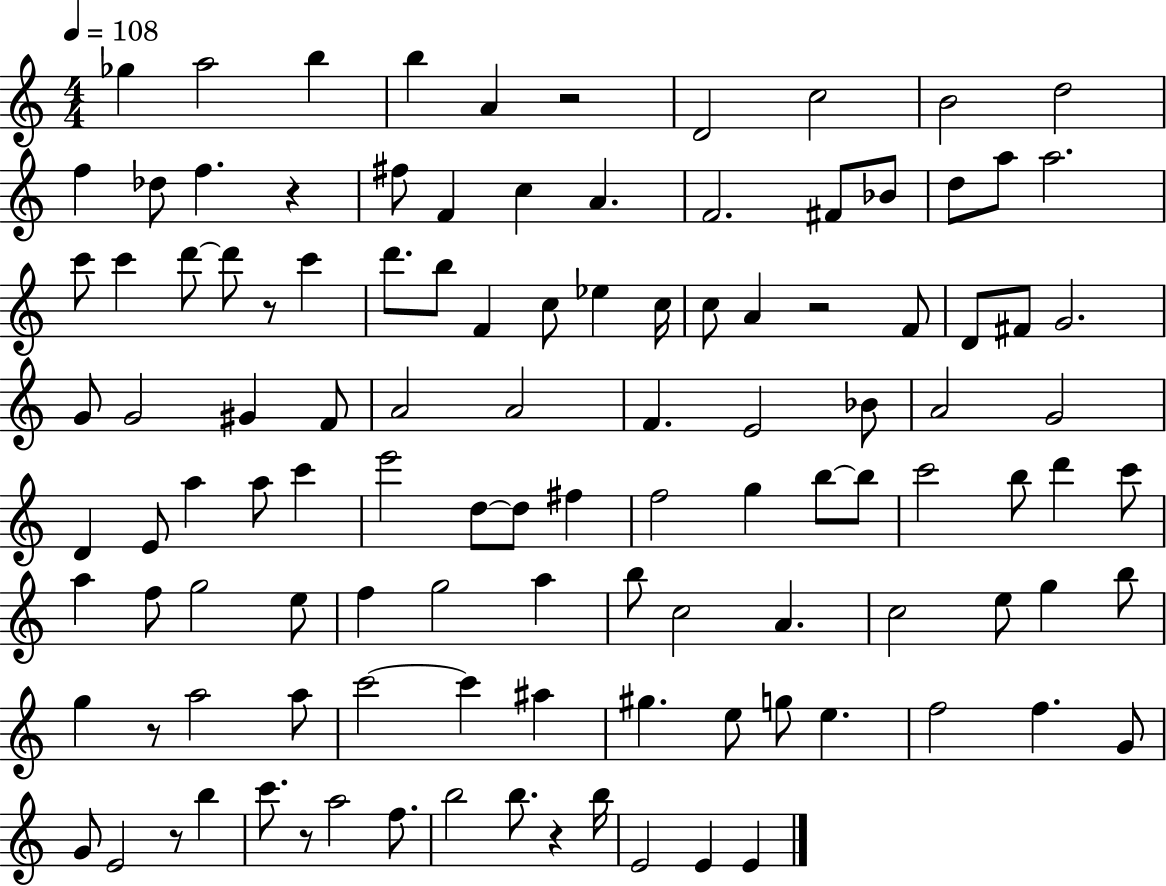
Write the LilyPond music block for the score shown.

{
  \clef treble
  \numericTimeSignature
  \time 4/4
  \key c \major
  \tempo 4 = 108
  ges''4 a''2 b''4 | b''4 a'4 r2 | d'2 c''2 | b'2 d''2 | \break f''4 des''8 f''4. r4 | fis''8 f'4 c''4 a'4. | f'2. fis'8 bes'8 | d''8 a''8 a''2. | \break c'''8 c'''4 d'''8~ d'''8 r8 c'''4 | d'''8. b''8 f'4 c''8 ees''4 c''16 | c''8 a'4 r2 f'8 | d'8 fis'8 g'2. | \break g'8 g'2 gis'4 f'8 | a'2 a'2 | f'4. e'2 bes'8 | a'2 g'2 | \break d'4 e'8 a''4 a''8 c'''4 | e'''2 d''8~ d''8 fis''4 | f''2 g''4 b''8~ b''8 | c'''2 b''8 d'''4 c'''8 | \break a''4 f''8 g''2 e''8 | f''4 g''2 a''4 | b''8 c''2 a'4. | c''2 e''8 g''4 b''8 | \break g''4 r8 a''2 a''8 | c'''2~ c'''4 ais''4 | gis''4. e''8 g''8 e''4. | f''2 f''4. g'8 | \break g'8 e'2 r8 b''4 | c'''8. r8 a''2 f''8. | b''2 b''8. r4 b''16 | e'2 e'4 e'4 | \break \bar "|."
}